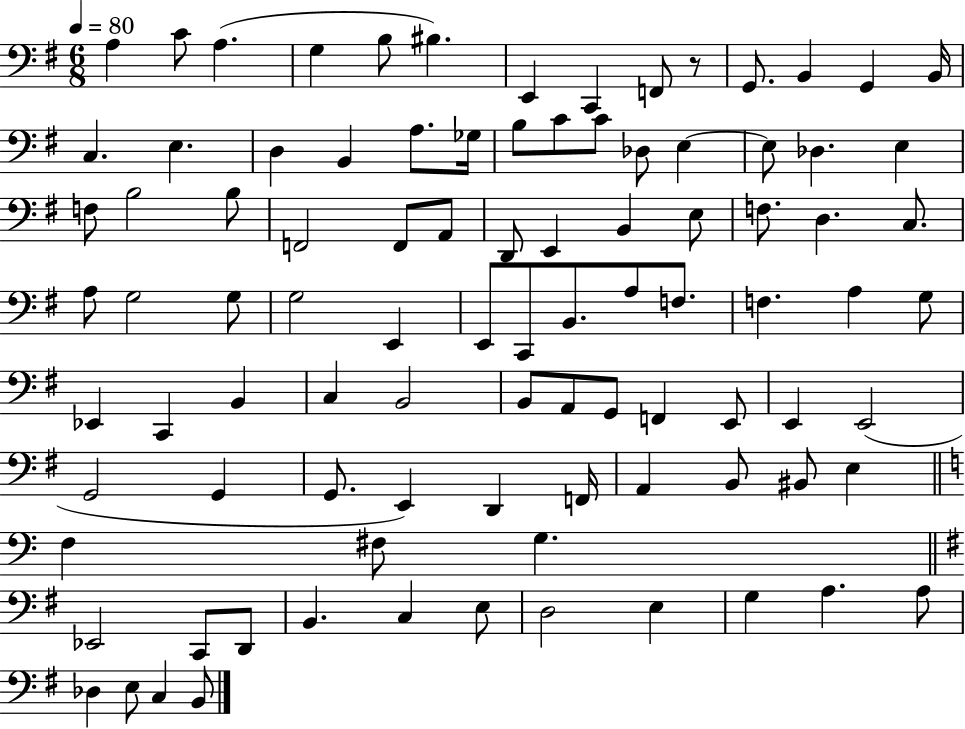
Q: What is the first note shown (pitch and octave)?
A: A3